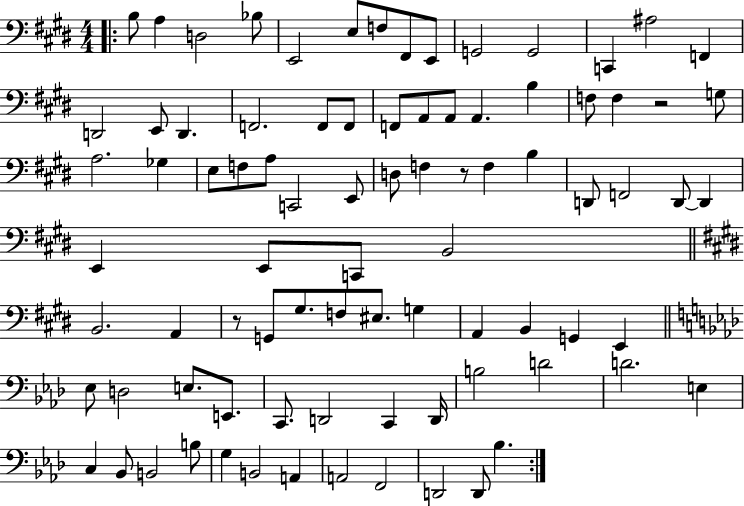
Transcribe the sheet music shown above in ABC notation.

X:1
T:
M:4/4
L:1/8
K:E clef=bass
|: B, A,2 =D,4 _B, | E,,4 E, =F, ^F,, E,, | =G,,4 =G,,4 | =C,,2 ^A,4 =F,,2 |
=D,,4 E,, =D,,3 | =F,,6 =F,, =F,, | =F,, A,, A,, A,,3 B,2 | =F, =F,2 z4 =G, |
A,6 _G,2 | E, =F, A, =C,,4 E,, | =D, =F,2 z =F,2 B,2 | =D,, =F,,4 =D,,- =D,,2 |
E,,2 E,, =C,, B,,4 ||
K:E clef=bass
B,,6 A,,2 | z =G,, ^G,3/2 =F, ^E,3/2 =G,2 | A,,2 B,,2 =G,,2 E,,2 ||
K:Ab clef=bass
E, =D,4 =E,3/2 =E,,3/2 | C,,3/2 =D,,4 C,,2 =D,,/2 | =B,4 =D4 | =D6 =E,2 |
C,2 B,, =B,,4 =B, | G,2 =B,,4 =A,,2 | =A,,4 F,,4 | =D,,4 =D,, B,3 :|